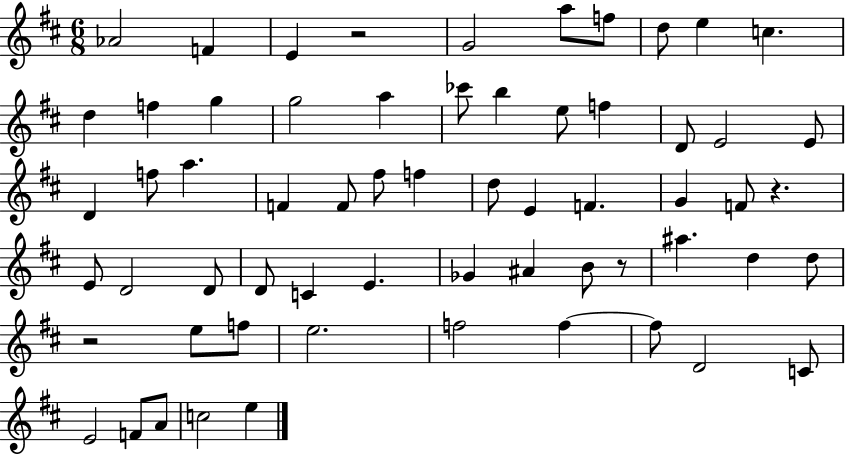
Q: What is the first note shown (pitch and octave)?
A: Ab4